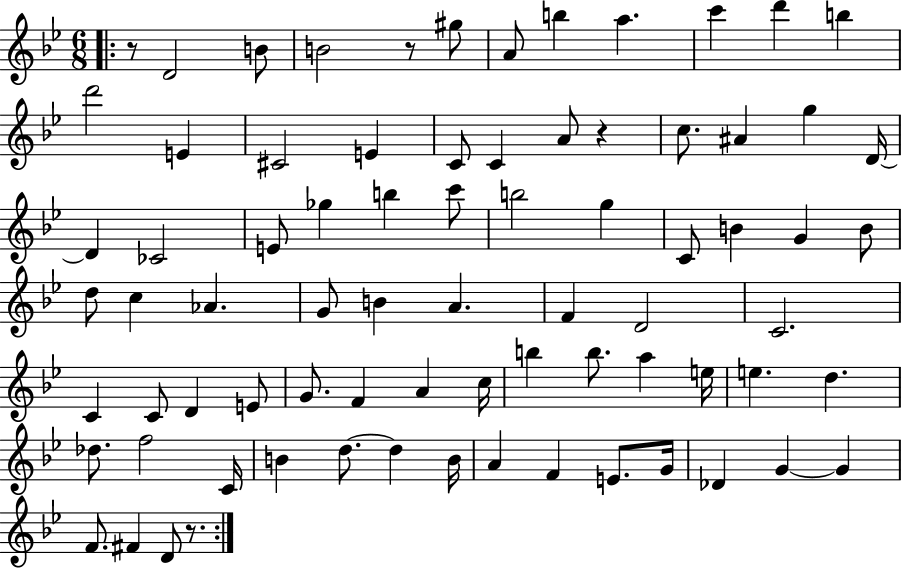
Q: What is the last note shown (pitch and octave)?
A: D4